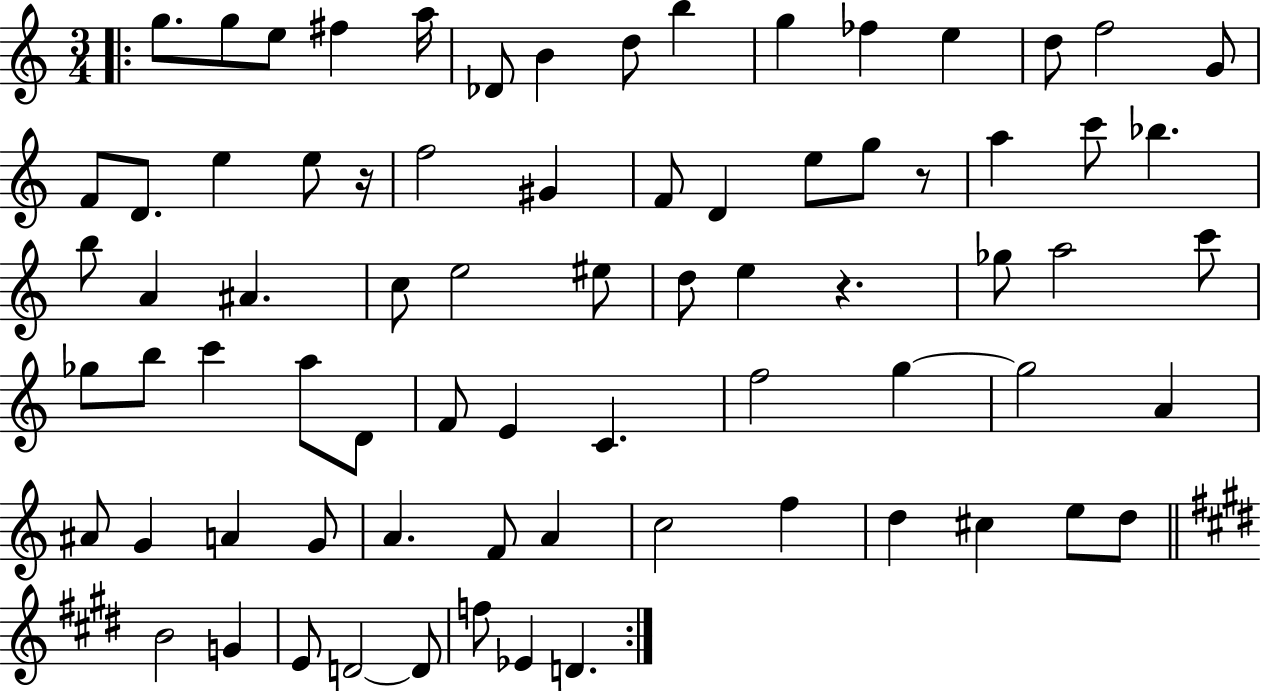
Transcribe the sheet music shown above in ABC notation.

X:1
T:
M:3/4
L:1/8
K:C
|: g3/2 g e ^f2 a/2 | _D B2 =d b2 | g2 _f2 e2 | d f4 G |
F D3/2 e2 e z/2 | f4 ^G2 | F D2 e g z | a2 c' _b3 |
b A2 ^A3 | c e4 ^e | d e2 z3 | _g a4 c' |
_g b c'2 a D | F E2 C3 | f4 g2- | g4 A2 |
^A G2 =A2 G | A3 F A2 | c4 f2 | d2 ^c2 e d ||
K:E
B4 =G2 | E =D4- =D | =f _E2 =D3 :|